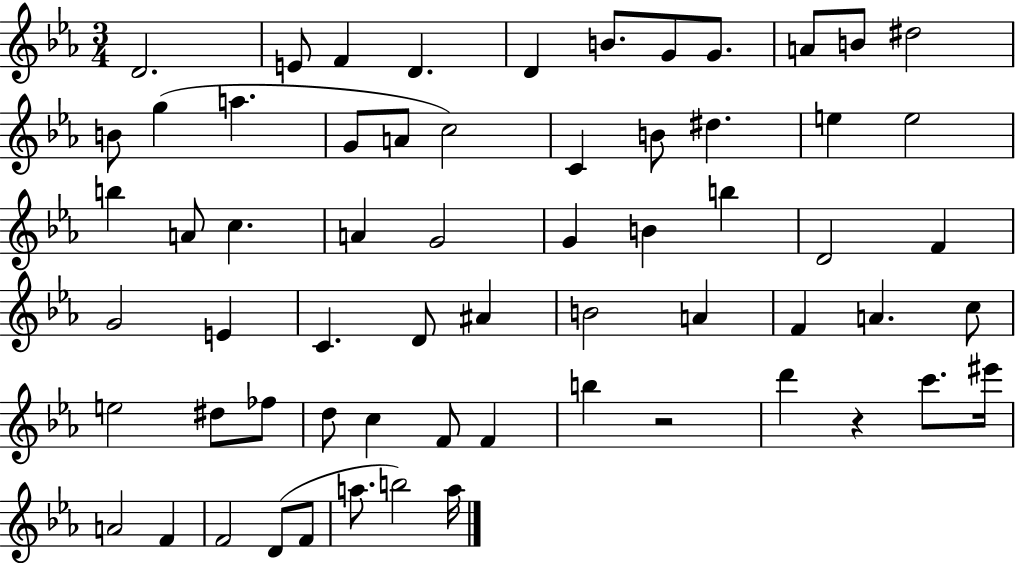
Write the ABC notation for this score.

X:1
T:
M:3/4
L:1/8
K:Eb
D6 | =E F2 D3 | D2 =B3/2 G G3/2 | =A =B ^d4 |
=B (g2 =a3 | G =A c4) | C2 =B ^d3 | =e2 =e4 |
=b2 =A c3 | =A2 G4 | G2 =B2 =b2 | D4 F2 |
G4 =E2 | C3 D ^A2 | =B4 =A2 | F2 =A3 c |
=e4 ^d _f | d c2 F F2 | =b2 z4 | d'2 z2 c'3/2 ^e'/2 |
=A4 F2 | F4 (D F | =a3/2 =b4) =a/2 |]